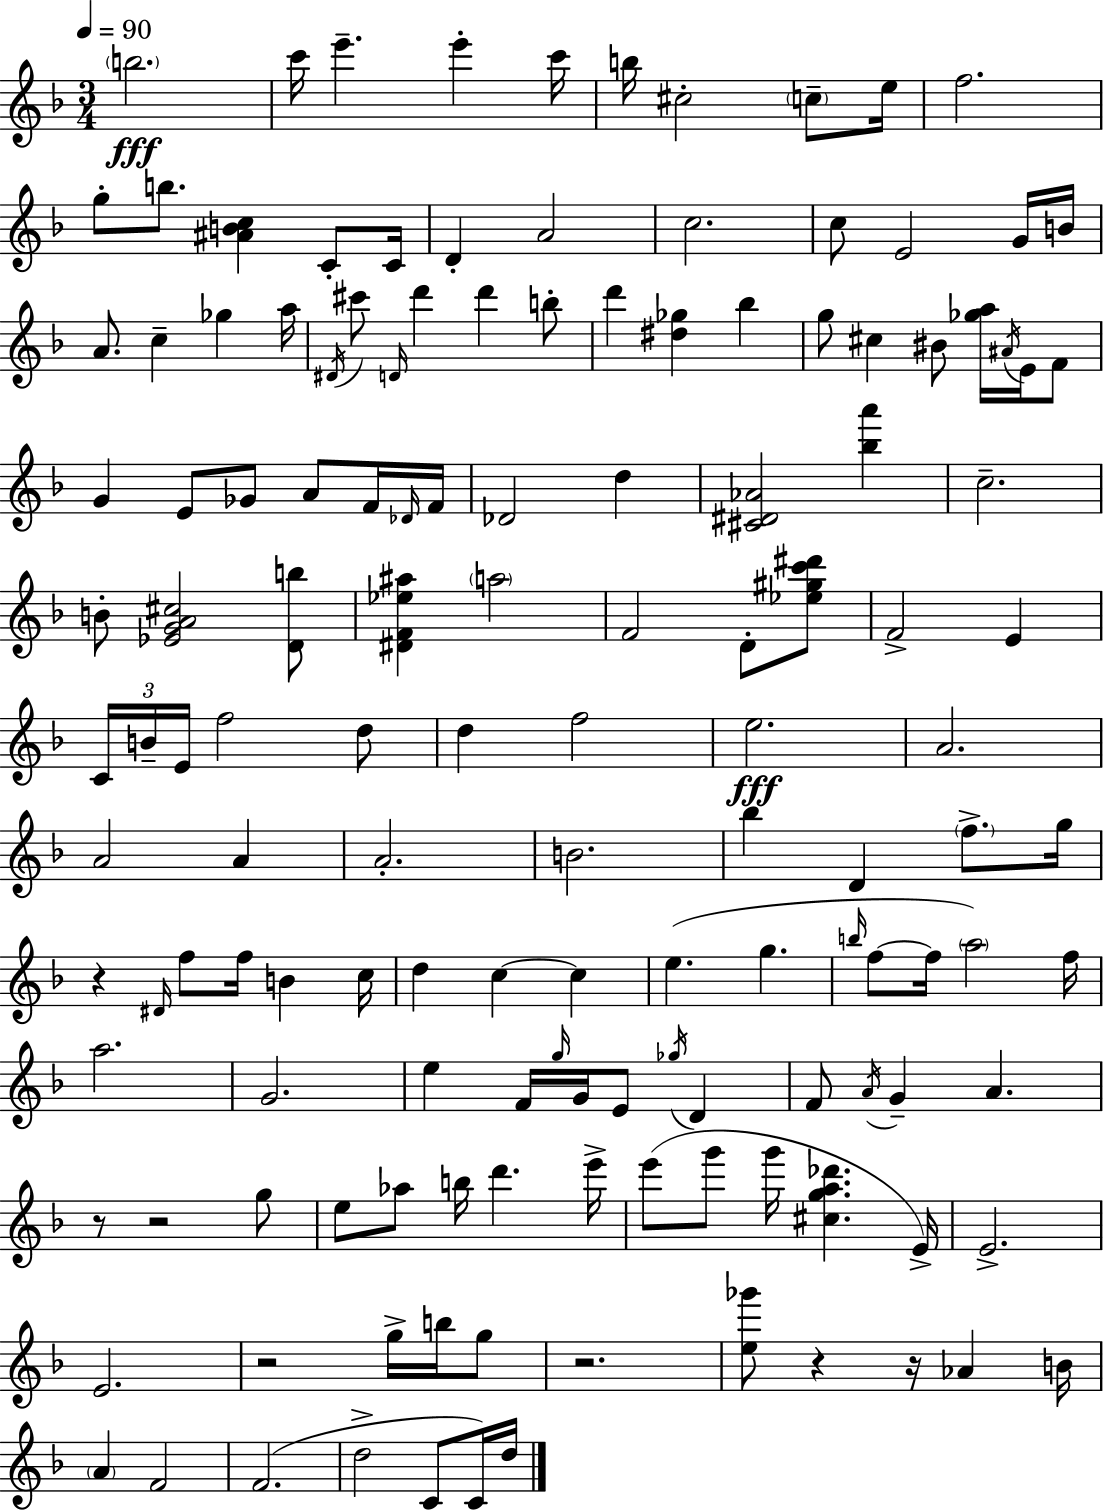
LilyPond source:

{
  \clef treble
  \numericTimeSignature
  \time 3/4
  \key f \major
  \tempo 4 = 90
  \parenthesize b''2.\fff | c'''16 e'''4.-- e'''4-. c'''16 | b''16 cis''2-. \parenthesize c''8-- e''16 | f''2. | \break g''8-. b''8. <ais' b' c''>4 c'8-. c'16 | d'4-. a'2 | c''2. | c''8 e'2 g'16 b'16 | \break a'8. c''4-- ges''4 a''16 | \acciaccatura { dis'16 } cis'''8 \grace { d'16 } d'''4 d'''4 b''8-. | d'''4 <dis'' ges''>4 bes''4 | g''8 cis''4 bis'8 <ges'' a''>16 \acciaccatura { ais'16 } e'16 f'8 | \break g'4 e'8 ges'8 a'8 f'16 \grace { des'16 } f'16 | des'2 d''4 | <cis' dis' aes'>2 <bes'' a'''>4 | c''2.-- | \break b'8-. <ees' g' a' cis''>2 <d' b''>8 | <dis' f' ees'' ais''>4 \parenthesize a''2 | f'2 d'8-. <ees'' gis'' c''' dis'''>8 | f'2-> e'4 | \break \tuplet 3/2 { c'16 b'16-- e'16 } f''2 d''8 | d''4 f''2 | e''2.\fff | a'2. | \break a'2 a'4 | a'2.-. | b'2. | bes''4 d'4 \parenthesize f''8.-> g''16 | \break r4 \grace { dis'16 } f''8 f''16 b'4 c''16 | d''4 c''4~ c''4 | e''4.( g''4. | \grace { b''16 } f''8~ f''16 \parenthesize a''2) f''16 | \break a''2. | g'2. | e''4 f'16 \grace { g''16 } g'16 e'8 \acciaccatura { ges''16 } d'4 | f'8 \acciaccatura { a'16 } g'4-- a'4. | \break r8 r2 g''8 | e''8 aes''8 b''16 d'''4. e'''16-> | e'''8( g'''8 g'''16 <cis'' g'' a'' des'''>4. e'16->) | e'2.-> | \break e'2. | r2 g''16-> b''16 g''8 | r2. | <e'' ges'''>8 r4 r16 aes'4 b'16 | \break \parenthesize a'4 f'2 | f'2.( | d''2-> c'8 c'16) d''16 | \bar "|."
}